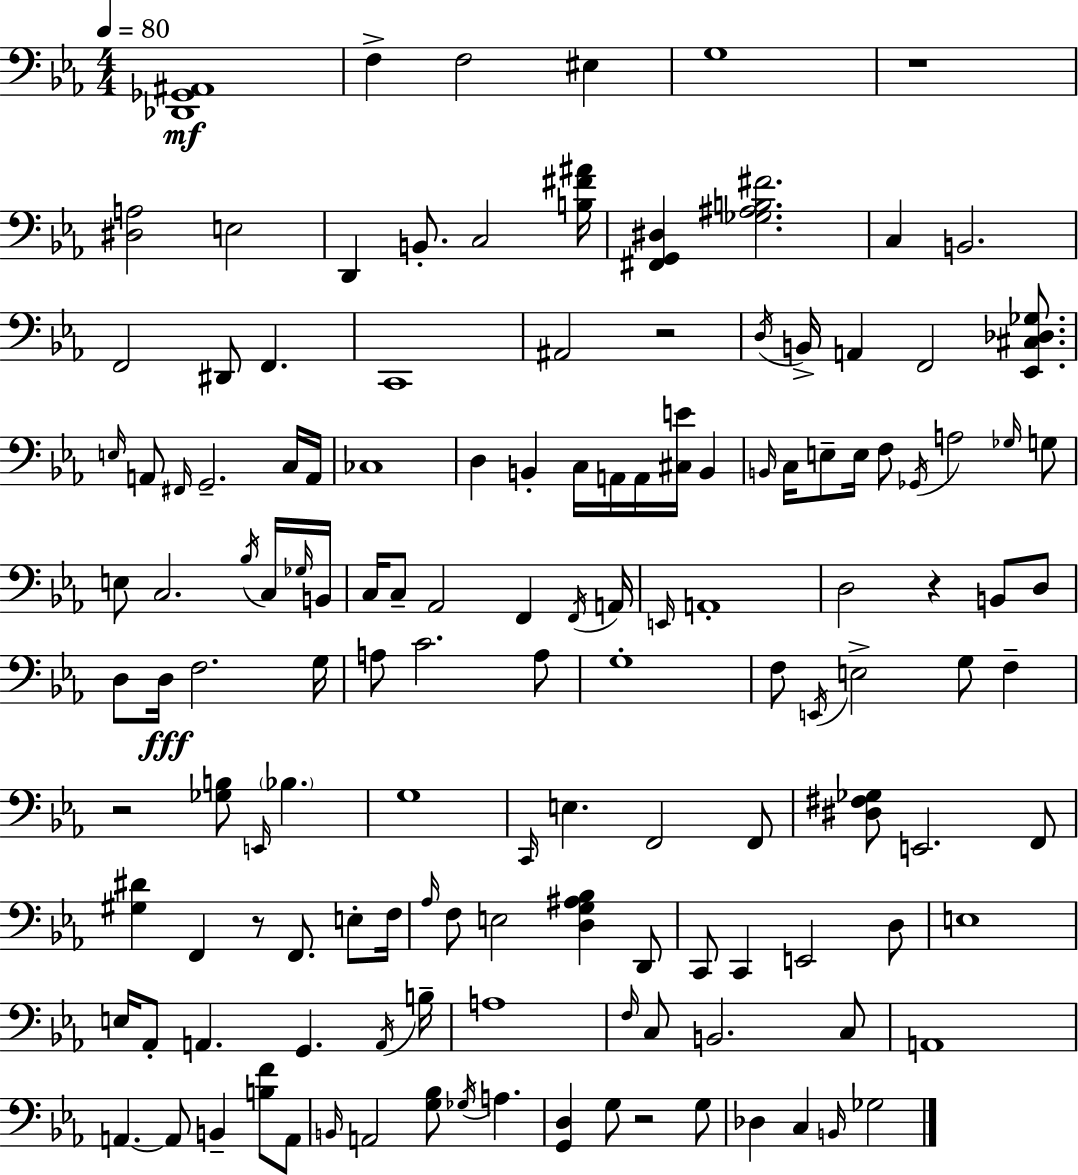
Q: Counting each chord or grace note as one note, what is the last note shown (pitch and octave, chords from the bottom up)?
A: Gb3